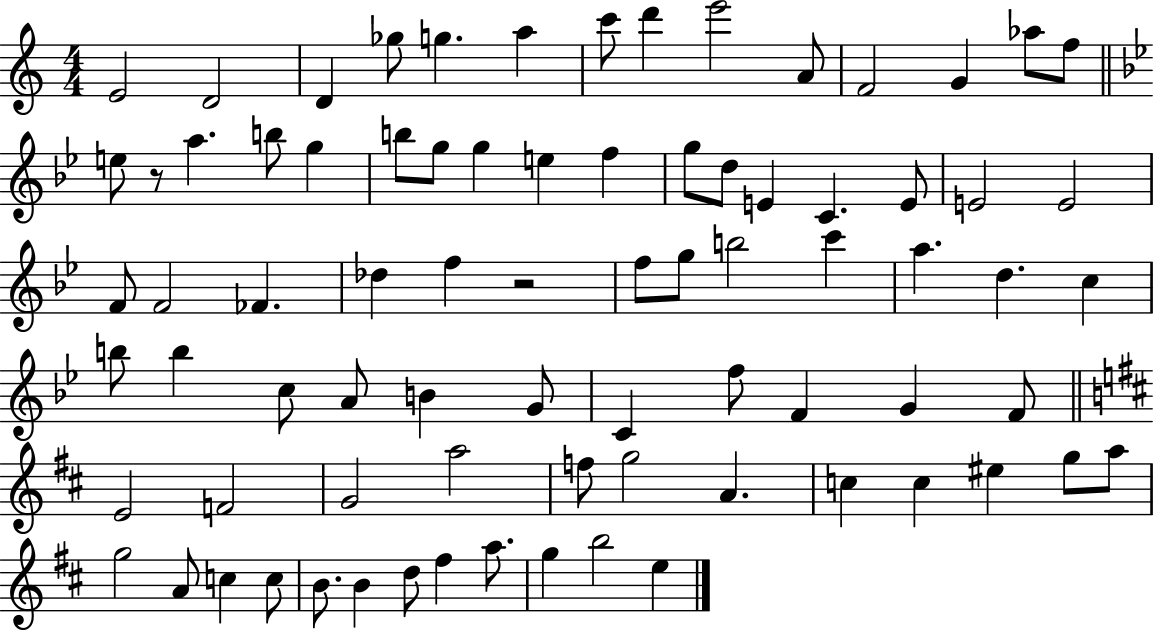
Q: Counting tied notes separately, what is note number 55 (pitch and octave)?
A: F4